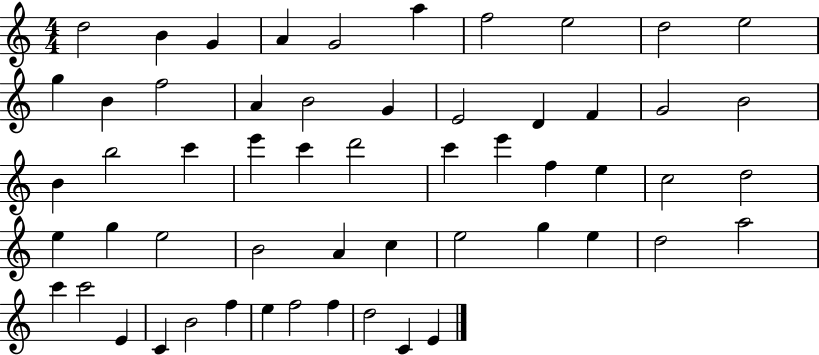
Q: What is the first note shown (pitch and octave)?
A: D5